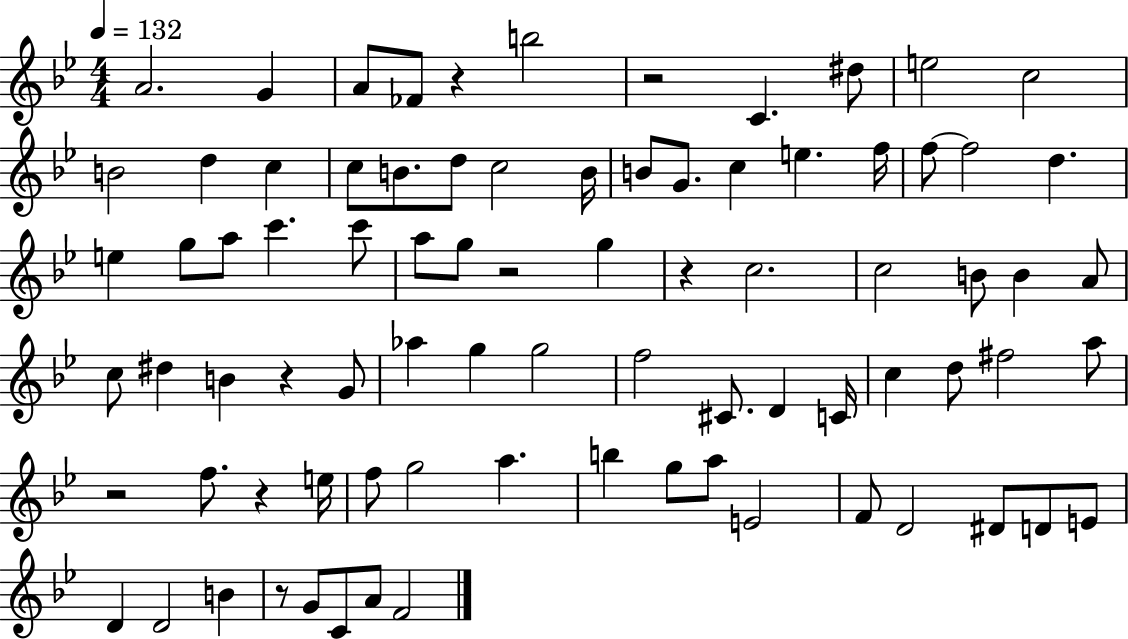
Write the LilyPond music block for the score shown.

{
  \clef treble
  \numericTimeSignature
  \time 4/4
  \key bes \major
  \tempo 4 = 132
  a'2. g'4 | a'8 fes'8 r4 b''2 | r2 c'4. dis''8 | e''2 c''2 | \break b'2 d''4 c''4 | c''8 b'8. d''8 c''2 b'16 | b'8 g'8. c''4 e''4. f''16 | f''8~ f''2 d''4. | \break e''4 g''8 a''8 c'''4. c'''8 | a''8 g''8 r2 g''4 | r4 c''2. | c''2 b'8 b'4 a'8 | \break c''8 dis''4 b'4 r4 g'8 | aes''4 g''4 g''2 | f''2 cis'8. d'4 c'16 | c''4 d''8 fis''2 a''8 | \break r2 f''8. r4 e''16 | f''8 g''2 a''4. | b''4 g''8 a''8 e'2 | f'8 d'2 dis'8 d'8 e'8 | \break d'4 d'2 b'4 | r8 g'8 c'8 a'8 f'2 | \bar "|."
}